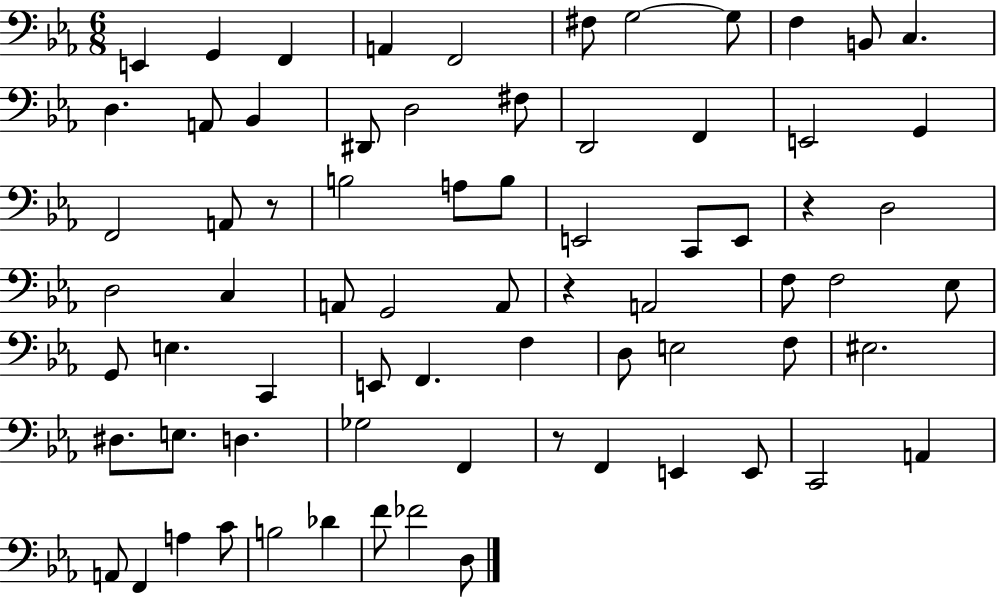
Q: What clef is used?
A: bass